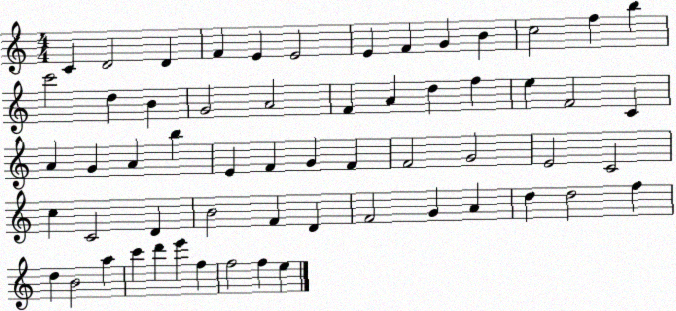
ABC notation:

X:1
T:
M:4/4
L:1/8
K:C
C2 D4 D2 | F2 E2 E4 | E2 F2 G2 B2 | c4 f2 b2 |
c'4 d2 B2 | G4 A4 | F2 A2 d2 f2 | e2 F4 C2 |
A2 G2 A2 b2 | E2 F2 G2 F2 | F4 G4 | E4 C4 |
c2 C4 D2 | B4 F2 D2 | F4 G2 A2 | d2 d4 f2 |
d2 B4 a2 | c'2 d'2 e'2 f2 | f4 f2 e2 |]